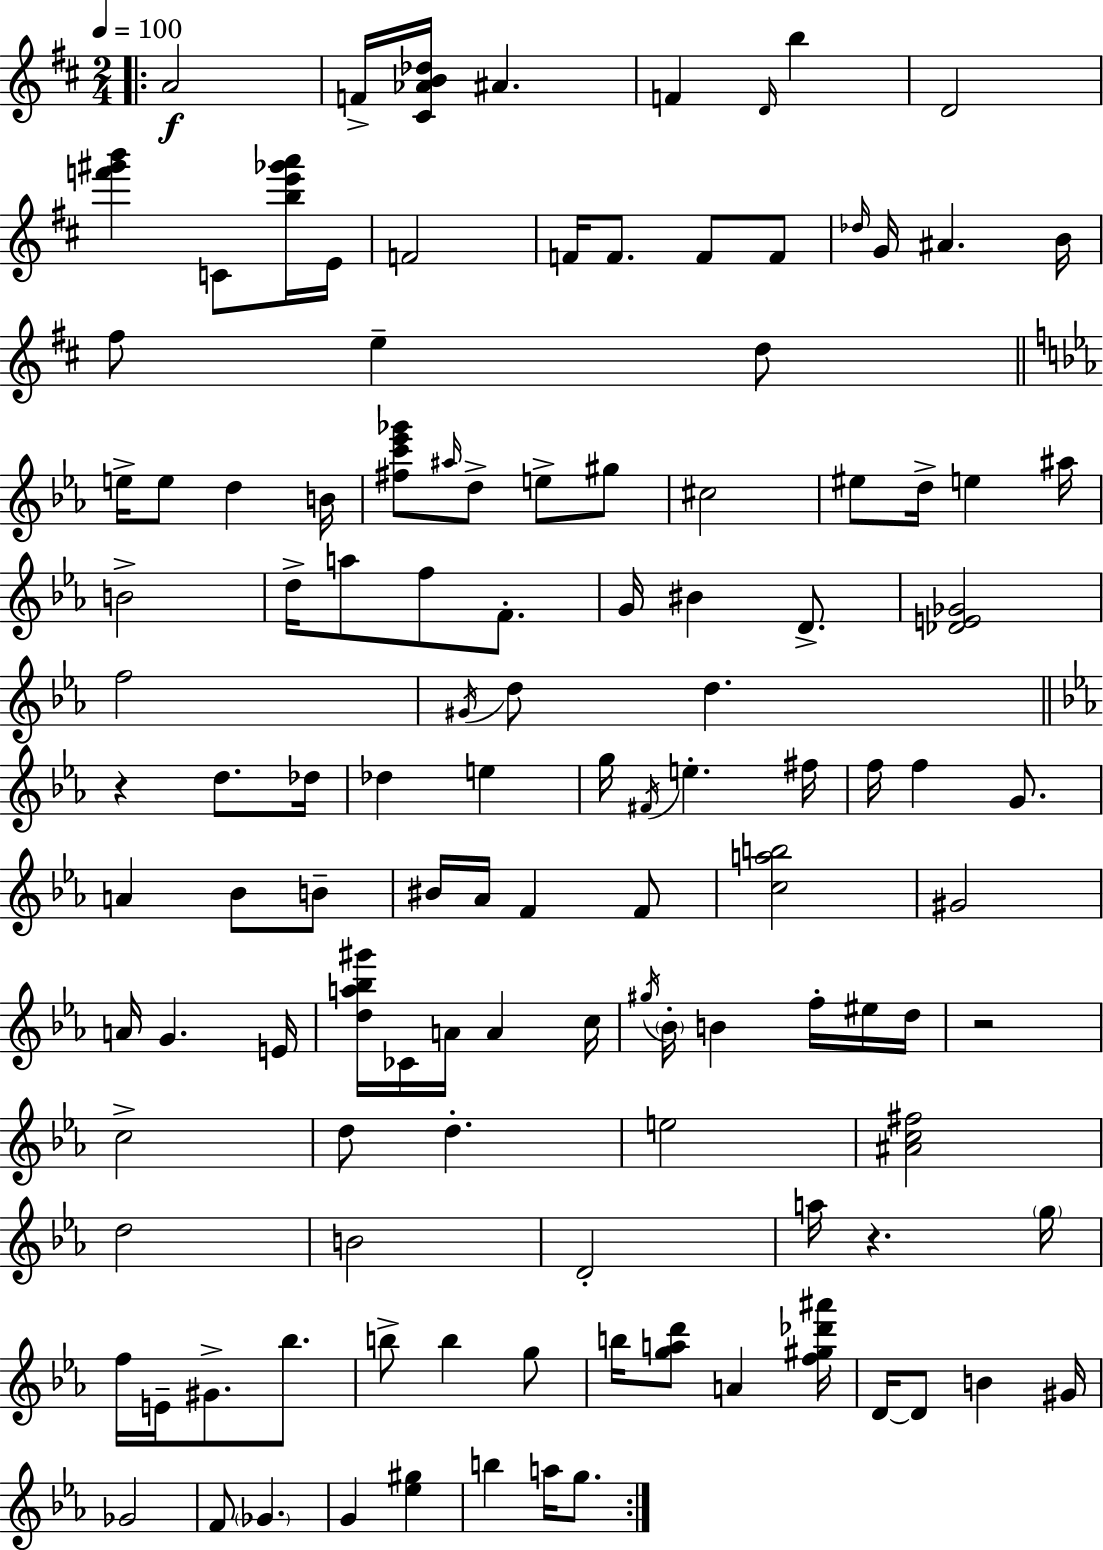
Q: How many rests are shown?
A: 3